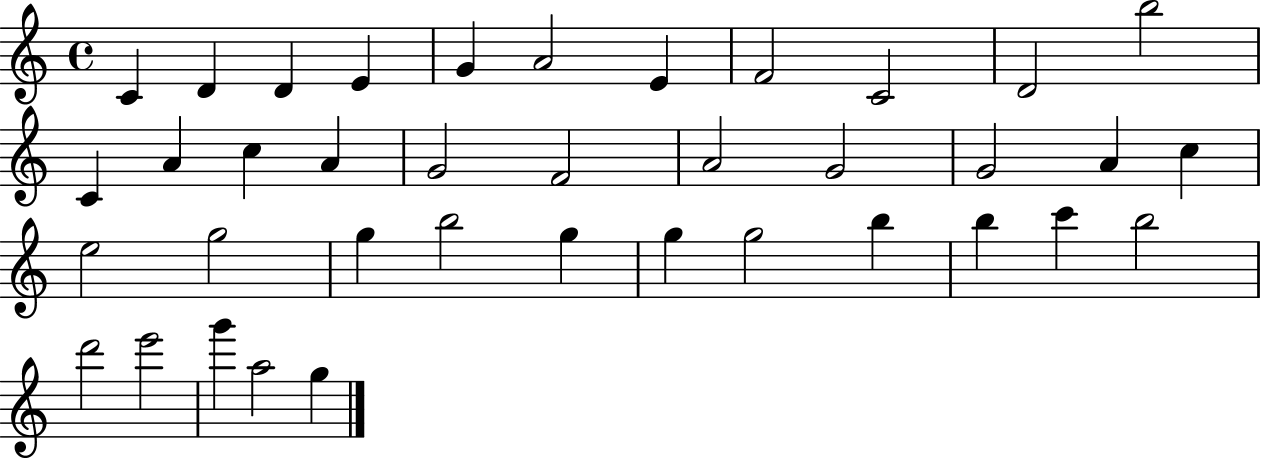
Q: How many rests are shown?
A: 0